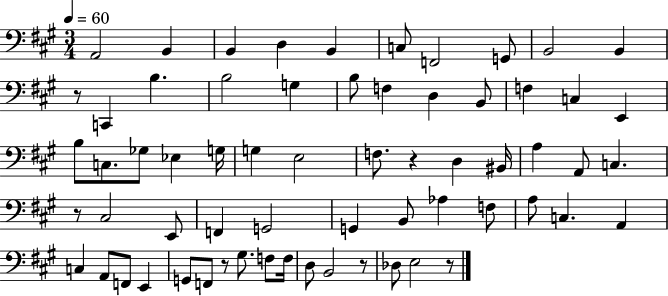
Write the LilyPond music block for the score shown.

{
  \clef bass
  \numericTimeSignature
  \time 3/4
  \key a \major
  \tempo 4 = 60
  a,2 b,4 | b,4 d4 b,4 | c8 f,2 g,8 | b,2 b,4 | \break r8 c,4 b4. | b2 g4 | b8 f4 d4 b,8 | f4 c4 e,4 | \break b8 c8. ges8 ees4 g16 | g4 e2 | f8. r4 d4 bis,16 | a4 a,8 c4. | \break r8 cis2 e,8 | f,4 g,2 | g,4 b,8 aes4 f8 | a8 c4. a,4 | \break c4 a,8 f,8 e,4 | g,8 f,8 r8 gis8. f8 f16 | d8 b,2 r8 | des8 e2 r8 | \break \bar "|."
}